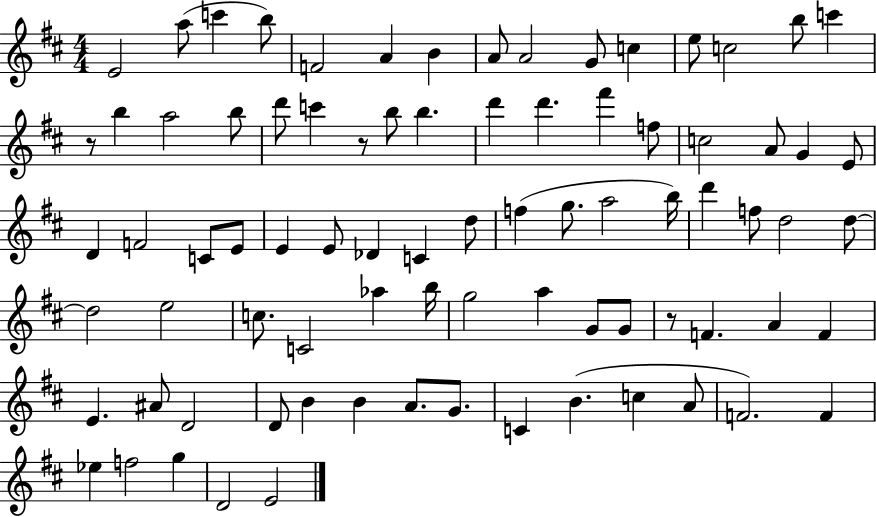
E4/h A5/e C6/q B5/e F4/h A4/q B4/q A4/e A4/h G4/e C5/q E5/e C5/h B5/e C6/q R/e B5/q A5/h B5/e D6/e C6/q R/e B5/e B5/q. D6/q D6/q. F#6/q F5/e C5/h A4/e G4/q E4/e D4/q F4/h C4/e E4/e E4/q E4/e Db4/q C4/q D5/e F5/q G5/e. A5/h B5/s D6/q F5/e D5/h D5/e D5/h E5/h C5/e. C4/h Ab5/q B5/s G5/h A5/q G4/e G4/e R/e F4/q. A4/q F4/q E4/q. A#4/e D4/h D4/e B4/q B4/q A4/e. G4/e. C4/q B4/q. C5/q A4/e F4/h. F4/q Eb5/q F5/h G5/q D4/h E4/h